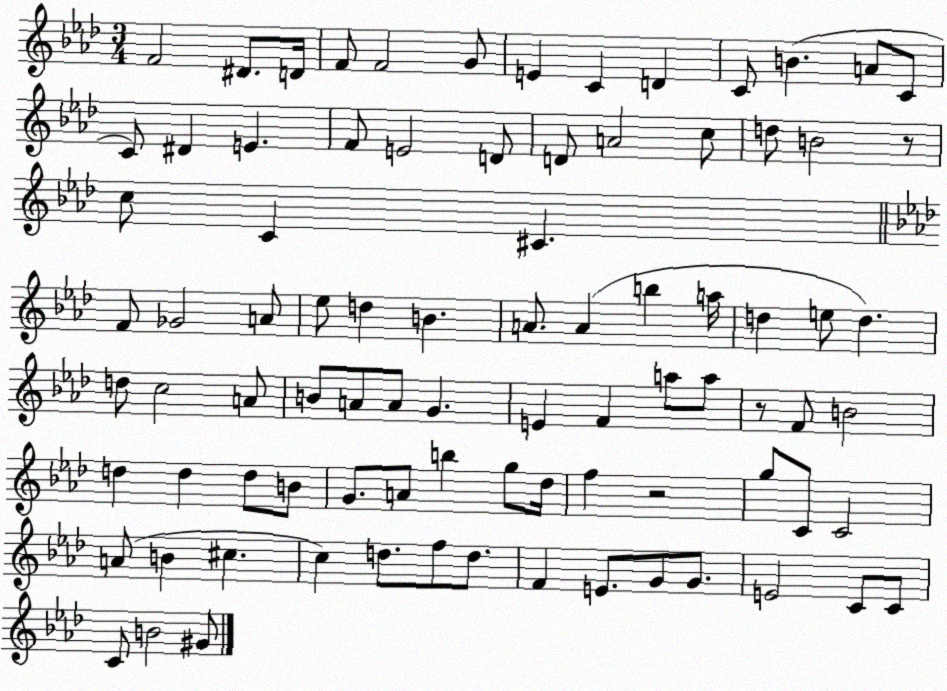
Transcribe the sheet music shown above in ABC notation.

X:1
T:
M:3/4
L:1/8
K:Ab
F4 ^D3/2 =D/2 | F F4 G | =E2 C2 =D2 | C (=B3 =A C |
C) ^D2 =E3 | F =E4 =D | =D =A4 c | =d =B4 z |
c C2 ^C3 ||
K:Fm
F _G4 =A | e =d2 =B3 | =A3/2 (=A2 =b2 =a/2 | =d2 =e =d3) |
=d c4 =A | =B =A =A G3 | =E2 F2 =a =a | z F =B4 |
=d2 =d2 =d =B | G3/2 =A =b2 g d/2 | f2 z4 | g C C4 |
(=A =B2 ^c3 | c2) =d3/2 f =d3/2 | F2 =E3/2 G G3/2 | =E4 C C |
C =B4 ^G |]